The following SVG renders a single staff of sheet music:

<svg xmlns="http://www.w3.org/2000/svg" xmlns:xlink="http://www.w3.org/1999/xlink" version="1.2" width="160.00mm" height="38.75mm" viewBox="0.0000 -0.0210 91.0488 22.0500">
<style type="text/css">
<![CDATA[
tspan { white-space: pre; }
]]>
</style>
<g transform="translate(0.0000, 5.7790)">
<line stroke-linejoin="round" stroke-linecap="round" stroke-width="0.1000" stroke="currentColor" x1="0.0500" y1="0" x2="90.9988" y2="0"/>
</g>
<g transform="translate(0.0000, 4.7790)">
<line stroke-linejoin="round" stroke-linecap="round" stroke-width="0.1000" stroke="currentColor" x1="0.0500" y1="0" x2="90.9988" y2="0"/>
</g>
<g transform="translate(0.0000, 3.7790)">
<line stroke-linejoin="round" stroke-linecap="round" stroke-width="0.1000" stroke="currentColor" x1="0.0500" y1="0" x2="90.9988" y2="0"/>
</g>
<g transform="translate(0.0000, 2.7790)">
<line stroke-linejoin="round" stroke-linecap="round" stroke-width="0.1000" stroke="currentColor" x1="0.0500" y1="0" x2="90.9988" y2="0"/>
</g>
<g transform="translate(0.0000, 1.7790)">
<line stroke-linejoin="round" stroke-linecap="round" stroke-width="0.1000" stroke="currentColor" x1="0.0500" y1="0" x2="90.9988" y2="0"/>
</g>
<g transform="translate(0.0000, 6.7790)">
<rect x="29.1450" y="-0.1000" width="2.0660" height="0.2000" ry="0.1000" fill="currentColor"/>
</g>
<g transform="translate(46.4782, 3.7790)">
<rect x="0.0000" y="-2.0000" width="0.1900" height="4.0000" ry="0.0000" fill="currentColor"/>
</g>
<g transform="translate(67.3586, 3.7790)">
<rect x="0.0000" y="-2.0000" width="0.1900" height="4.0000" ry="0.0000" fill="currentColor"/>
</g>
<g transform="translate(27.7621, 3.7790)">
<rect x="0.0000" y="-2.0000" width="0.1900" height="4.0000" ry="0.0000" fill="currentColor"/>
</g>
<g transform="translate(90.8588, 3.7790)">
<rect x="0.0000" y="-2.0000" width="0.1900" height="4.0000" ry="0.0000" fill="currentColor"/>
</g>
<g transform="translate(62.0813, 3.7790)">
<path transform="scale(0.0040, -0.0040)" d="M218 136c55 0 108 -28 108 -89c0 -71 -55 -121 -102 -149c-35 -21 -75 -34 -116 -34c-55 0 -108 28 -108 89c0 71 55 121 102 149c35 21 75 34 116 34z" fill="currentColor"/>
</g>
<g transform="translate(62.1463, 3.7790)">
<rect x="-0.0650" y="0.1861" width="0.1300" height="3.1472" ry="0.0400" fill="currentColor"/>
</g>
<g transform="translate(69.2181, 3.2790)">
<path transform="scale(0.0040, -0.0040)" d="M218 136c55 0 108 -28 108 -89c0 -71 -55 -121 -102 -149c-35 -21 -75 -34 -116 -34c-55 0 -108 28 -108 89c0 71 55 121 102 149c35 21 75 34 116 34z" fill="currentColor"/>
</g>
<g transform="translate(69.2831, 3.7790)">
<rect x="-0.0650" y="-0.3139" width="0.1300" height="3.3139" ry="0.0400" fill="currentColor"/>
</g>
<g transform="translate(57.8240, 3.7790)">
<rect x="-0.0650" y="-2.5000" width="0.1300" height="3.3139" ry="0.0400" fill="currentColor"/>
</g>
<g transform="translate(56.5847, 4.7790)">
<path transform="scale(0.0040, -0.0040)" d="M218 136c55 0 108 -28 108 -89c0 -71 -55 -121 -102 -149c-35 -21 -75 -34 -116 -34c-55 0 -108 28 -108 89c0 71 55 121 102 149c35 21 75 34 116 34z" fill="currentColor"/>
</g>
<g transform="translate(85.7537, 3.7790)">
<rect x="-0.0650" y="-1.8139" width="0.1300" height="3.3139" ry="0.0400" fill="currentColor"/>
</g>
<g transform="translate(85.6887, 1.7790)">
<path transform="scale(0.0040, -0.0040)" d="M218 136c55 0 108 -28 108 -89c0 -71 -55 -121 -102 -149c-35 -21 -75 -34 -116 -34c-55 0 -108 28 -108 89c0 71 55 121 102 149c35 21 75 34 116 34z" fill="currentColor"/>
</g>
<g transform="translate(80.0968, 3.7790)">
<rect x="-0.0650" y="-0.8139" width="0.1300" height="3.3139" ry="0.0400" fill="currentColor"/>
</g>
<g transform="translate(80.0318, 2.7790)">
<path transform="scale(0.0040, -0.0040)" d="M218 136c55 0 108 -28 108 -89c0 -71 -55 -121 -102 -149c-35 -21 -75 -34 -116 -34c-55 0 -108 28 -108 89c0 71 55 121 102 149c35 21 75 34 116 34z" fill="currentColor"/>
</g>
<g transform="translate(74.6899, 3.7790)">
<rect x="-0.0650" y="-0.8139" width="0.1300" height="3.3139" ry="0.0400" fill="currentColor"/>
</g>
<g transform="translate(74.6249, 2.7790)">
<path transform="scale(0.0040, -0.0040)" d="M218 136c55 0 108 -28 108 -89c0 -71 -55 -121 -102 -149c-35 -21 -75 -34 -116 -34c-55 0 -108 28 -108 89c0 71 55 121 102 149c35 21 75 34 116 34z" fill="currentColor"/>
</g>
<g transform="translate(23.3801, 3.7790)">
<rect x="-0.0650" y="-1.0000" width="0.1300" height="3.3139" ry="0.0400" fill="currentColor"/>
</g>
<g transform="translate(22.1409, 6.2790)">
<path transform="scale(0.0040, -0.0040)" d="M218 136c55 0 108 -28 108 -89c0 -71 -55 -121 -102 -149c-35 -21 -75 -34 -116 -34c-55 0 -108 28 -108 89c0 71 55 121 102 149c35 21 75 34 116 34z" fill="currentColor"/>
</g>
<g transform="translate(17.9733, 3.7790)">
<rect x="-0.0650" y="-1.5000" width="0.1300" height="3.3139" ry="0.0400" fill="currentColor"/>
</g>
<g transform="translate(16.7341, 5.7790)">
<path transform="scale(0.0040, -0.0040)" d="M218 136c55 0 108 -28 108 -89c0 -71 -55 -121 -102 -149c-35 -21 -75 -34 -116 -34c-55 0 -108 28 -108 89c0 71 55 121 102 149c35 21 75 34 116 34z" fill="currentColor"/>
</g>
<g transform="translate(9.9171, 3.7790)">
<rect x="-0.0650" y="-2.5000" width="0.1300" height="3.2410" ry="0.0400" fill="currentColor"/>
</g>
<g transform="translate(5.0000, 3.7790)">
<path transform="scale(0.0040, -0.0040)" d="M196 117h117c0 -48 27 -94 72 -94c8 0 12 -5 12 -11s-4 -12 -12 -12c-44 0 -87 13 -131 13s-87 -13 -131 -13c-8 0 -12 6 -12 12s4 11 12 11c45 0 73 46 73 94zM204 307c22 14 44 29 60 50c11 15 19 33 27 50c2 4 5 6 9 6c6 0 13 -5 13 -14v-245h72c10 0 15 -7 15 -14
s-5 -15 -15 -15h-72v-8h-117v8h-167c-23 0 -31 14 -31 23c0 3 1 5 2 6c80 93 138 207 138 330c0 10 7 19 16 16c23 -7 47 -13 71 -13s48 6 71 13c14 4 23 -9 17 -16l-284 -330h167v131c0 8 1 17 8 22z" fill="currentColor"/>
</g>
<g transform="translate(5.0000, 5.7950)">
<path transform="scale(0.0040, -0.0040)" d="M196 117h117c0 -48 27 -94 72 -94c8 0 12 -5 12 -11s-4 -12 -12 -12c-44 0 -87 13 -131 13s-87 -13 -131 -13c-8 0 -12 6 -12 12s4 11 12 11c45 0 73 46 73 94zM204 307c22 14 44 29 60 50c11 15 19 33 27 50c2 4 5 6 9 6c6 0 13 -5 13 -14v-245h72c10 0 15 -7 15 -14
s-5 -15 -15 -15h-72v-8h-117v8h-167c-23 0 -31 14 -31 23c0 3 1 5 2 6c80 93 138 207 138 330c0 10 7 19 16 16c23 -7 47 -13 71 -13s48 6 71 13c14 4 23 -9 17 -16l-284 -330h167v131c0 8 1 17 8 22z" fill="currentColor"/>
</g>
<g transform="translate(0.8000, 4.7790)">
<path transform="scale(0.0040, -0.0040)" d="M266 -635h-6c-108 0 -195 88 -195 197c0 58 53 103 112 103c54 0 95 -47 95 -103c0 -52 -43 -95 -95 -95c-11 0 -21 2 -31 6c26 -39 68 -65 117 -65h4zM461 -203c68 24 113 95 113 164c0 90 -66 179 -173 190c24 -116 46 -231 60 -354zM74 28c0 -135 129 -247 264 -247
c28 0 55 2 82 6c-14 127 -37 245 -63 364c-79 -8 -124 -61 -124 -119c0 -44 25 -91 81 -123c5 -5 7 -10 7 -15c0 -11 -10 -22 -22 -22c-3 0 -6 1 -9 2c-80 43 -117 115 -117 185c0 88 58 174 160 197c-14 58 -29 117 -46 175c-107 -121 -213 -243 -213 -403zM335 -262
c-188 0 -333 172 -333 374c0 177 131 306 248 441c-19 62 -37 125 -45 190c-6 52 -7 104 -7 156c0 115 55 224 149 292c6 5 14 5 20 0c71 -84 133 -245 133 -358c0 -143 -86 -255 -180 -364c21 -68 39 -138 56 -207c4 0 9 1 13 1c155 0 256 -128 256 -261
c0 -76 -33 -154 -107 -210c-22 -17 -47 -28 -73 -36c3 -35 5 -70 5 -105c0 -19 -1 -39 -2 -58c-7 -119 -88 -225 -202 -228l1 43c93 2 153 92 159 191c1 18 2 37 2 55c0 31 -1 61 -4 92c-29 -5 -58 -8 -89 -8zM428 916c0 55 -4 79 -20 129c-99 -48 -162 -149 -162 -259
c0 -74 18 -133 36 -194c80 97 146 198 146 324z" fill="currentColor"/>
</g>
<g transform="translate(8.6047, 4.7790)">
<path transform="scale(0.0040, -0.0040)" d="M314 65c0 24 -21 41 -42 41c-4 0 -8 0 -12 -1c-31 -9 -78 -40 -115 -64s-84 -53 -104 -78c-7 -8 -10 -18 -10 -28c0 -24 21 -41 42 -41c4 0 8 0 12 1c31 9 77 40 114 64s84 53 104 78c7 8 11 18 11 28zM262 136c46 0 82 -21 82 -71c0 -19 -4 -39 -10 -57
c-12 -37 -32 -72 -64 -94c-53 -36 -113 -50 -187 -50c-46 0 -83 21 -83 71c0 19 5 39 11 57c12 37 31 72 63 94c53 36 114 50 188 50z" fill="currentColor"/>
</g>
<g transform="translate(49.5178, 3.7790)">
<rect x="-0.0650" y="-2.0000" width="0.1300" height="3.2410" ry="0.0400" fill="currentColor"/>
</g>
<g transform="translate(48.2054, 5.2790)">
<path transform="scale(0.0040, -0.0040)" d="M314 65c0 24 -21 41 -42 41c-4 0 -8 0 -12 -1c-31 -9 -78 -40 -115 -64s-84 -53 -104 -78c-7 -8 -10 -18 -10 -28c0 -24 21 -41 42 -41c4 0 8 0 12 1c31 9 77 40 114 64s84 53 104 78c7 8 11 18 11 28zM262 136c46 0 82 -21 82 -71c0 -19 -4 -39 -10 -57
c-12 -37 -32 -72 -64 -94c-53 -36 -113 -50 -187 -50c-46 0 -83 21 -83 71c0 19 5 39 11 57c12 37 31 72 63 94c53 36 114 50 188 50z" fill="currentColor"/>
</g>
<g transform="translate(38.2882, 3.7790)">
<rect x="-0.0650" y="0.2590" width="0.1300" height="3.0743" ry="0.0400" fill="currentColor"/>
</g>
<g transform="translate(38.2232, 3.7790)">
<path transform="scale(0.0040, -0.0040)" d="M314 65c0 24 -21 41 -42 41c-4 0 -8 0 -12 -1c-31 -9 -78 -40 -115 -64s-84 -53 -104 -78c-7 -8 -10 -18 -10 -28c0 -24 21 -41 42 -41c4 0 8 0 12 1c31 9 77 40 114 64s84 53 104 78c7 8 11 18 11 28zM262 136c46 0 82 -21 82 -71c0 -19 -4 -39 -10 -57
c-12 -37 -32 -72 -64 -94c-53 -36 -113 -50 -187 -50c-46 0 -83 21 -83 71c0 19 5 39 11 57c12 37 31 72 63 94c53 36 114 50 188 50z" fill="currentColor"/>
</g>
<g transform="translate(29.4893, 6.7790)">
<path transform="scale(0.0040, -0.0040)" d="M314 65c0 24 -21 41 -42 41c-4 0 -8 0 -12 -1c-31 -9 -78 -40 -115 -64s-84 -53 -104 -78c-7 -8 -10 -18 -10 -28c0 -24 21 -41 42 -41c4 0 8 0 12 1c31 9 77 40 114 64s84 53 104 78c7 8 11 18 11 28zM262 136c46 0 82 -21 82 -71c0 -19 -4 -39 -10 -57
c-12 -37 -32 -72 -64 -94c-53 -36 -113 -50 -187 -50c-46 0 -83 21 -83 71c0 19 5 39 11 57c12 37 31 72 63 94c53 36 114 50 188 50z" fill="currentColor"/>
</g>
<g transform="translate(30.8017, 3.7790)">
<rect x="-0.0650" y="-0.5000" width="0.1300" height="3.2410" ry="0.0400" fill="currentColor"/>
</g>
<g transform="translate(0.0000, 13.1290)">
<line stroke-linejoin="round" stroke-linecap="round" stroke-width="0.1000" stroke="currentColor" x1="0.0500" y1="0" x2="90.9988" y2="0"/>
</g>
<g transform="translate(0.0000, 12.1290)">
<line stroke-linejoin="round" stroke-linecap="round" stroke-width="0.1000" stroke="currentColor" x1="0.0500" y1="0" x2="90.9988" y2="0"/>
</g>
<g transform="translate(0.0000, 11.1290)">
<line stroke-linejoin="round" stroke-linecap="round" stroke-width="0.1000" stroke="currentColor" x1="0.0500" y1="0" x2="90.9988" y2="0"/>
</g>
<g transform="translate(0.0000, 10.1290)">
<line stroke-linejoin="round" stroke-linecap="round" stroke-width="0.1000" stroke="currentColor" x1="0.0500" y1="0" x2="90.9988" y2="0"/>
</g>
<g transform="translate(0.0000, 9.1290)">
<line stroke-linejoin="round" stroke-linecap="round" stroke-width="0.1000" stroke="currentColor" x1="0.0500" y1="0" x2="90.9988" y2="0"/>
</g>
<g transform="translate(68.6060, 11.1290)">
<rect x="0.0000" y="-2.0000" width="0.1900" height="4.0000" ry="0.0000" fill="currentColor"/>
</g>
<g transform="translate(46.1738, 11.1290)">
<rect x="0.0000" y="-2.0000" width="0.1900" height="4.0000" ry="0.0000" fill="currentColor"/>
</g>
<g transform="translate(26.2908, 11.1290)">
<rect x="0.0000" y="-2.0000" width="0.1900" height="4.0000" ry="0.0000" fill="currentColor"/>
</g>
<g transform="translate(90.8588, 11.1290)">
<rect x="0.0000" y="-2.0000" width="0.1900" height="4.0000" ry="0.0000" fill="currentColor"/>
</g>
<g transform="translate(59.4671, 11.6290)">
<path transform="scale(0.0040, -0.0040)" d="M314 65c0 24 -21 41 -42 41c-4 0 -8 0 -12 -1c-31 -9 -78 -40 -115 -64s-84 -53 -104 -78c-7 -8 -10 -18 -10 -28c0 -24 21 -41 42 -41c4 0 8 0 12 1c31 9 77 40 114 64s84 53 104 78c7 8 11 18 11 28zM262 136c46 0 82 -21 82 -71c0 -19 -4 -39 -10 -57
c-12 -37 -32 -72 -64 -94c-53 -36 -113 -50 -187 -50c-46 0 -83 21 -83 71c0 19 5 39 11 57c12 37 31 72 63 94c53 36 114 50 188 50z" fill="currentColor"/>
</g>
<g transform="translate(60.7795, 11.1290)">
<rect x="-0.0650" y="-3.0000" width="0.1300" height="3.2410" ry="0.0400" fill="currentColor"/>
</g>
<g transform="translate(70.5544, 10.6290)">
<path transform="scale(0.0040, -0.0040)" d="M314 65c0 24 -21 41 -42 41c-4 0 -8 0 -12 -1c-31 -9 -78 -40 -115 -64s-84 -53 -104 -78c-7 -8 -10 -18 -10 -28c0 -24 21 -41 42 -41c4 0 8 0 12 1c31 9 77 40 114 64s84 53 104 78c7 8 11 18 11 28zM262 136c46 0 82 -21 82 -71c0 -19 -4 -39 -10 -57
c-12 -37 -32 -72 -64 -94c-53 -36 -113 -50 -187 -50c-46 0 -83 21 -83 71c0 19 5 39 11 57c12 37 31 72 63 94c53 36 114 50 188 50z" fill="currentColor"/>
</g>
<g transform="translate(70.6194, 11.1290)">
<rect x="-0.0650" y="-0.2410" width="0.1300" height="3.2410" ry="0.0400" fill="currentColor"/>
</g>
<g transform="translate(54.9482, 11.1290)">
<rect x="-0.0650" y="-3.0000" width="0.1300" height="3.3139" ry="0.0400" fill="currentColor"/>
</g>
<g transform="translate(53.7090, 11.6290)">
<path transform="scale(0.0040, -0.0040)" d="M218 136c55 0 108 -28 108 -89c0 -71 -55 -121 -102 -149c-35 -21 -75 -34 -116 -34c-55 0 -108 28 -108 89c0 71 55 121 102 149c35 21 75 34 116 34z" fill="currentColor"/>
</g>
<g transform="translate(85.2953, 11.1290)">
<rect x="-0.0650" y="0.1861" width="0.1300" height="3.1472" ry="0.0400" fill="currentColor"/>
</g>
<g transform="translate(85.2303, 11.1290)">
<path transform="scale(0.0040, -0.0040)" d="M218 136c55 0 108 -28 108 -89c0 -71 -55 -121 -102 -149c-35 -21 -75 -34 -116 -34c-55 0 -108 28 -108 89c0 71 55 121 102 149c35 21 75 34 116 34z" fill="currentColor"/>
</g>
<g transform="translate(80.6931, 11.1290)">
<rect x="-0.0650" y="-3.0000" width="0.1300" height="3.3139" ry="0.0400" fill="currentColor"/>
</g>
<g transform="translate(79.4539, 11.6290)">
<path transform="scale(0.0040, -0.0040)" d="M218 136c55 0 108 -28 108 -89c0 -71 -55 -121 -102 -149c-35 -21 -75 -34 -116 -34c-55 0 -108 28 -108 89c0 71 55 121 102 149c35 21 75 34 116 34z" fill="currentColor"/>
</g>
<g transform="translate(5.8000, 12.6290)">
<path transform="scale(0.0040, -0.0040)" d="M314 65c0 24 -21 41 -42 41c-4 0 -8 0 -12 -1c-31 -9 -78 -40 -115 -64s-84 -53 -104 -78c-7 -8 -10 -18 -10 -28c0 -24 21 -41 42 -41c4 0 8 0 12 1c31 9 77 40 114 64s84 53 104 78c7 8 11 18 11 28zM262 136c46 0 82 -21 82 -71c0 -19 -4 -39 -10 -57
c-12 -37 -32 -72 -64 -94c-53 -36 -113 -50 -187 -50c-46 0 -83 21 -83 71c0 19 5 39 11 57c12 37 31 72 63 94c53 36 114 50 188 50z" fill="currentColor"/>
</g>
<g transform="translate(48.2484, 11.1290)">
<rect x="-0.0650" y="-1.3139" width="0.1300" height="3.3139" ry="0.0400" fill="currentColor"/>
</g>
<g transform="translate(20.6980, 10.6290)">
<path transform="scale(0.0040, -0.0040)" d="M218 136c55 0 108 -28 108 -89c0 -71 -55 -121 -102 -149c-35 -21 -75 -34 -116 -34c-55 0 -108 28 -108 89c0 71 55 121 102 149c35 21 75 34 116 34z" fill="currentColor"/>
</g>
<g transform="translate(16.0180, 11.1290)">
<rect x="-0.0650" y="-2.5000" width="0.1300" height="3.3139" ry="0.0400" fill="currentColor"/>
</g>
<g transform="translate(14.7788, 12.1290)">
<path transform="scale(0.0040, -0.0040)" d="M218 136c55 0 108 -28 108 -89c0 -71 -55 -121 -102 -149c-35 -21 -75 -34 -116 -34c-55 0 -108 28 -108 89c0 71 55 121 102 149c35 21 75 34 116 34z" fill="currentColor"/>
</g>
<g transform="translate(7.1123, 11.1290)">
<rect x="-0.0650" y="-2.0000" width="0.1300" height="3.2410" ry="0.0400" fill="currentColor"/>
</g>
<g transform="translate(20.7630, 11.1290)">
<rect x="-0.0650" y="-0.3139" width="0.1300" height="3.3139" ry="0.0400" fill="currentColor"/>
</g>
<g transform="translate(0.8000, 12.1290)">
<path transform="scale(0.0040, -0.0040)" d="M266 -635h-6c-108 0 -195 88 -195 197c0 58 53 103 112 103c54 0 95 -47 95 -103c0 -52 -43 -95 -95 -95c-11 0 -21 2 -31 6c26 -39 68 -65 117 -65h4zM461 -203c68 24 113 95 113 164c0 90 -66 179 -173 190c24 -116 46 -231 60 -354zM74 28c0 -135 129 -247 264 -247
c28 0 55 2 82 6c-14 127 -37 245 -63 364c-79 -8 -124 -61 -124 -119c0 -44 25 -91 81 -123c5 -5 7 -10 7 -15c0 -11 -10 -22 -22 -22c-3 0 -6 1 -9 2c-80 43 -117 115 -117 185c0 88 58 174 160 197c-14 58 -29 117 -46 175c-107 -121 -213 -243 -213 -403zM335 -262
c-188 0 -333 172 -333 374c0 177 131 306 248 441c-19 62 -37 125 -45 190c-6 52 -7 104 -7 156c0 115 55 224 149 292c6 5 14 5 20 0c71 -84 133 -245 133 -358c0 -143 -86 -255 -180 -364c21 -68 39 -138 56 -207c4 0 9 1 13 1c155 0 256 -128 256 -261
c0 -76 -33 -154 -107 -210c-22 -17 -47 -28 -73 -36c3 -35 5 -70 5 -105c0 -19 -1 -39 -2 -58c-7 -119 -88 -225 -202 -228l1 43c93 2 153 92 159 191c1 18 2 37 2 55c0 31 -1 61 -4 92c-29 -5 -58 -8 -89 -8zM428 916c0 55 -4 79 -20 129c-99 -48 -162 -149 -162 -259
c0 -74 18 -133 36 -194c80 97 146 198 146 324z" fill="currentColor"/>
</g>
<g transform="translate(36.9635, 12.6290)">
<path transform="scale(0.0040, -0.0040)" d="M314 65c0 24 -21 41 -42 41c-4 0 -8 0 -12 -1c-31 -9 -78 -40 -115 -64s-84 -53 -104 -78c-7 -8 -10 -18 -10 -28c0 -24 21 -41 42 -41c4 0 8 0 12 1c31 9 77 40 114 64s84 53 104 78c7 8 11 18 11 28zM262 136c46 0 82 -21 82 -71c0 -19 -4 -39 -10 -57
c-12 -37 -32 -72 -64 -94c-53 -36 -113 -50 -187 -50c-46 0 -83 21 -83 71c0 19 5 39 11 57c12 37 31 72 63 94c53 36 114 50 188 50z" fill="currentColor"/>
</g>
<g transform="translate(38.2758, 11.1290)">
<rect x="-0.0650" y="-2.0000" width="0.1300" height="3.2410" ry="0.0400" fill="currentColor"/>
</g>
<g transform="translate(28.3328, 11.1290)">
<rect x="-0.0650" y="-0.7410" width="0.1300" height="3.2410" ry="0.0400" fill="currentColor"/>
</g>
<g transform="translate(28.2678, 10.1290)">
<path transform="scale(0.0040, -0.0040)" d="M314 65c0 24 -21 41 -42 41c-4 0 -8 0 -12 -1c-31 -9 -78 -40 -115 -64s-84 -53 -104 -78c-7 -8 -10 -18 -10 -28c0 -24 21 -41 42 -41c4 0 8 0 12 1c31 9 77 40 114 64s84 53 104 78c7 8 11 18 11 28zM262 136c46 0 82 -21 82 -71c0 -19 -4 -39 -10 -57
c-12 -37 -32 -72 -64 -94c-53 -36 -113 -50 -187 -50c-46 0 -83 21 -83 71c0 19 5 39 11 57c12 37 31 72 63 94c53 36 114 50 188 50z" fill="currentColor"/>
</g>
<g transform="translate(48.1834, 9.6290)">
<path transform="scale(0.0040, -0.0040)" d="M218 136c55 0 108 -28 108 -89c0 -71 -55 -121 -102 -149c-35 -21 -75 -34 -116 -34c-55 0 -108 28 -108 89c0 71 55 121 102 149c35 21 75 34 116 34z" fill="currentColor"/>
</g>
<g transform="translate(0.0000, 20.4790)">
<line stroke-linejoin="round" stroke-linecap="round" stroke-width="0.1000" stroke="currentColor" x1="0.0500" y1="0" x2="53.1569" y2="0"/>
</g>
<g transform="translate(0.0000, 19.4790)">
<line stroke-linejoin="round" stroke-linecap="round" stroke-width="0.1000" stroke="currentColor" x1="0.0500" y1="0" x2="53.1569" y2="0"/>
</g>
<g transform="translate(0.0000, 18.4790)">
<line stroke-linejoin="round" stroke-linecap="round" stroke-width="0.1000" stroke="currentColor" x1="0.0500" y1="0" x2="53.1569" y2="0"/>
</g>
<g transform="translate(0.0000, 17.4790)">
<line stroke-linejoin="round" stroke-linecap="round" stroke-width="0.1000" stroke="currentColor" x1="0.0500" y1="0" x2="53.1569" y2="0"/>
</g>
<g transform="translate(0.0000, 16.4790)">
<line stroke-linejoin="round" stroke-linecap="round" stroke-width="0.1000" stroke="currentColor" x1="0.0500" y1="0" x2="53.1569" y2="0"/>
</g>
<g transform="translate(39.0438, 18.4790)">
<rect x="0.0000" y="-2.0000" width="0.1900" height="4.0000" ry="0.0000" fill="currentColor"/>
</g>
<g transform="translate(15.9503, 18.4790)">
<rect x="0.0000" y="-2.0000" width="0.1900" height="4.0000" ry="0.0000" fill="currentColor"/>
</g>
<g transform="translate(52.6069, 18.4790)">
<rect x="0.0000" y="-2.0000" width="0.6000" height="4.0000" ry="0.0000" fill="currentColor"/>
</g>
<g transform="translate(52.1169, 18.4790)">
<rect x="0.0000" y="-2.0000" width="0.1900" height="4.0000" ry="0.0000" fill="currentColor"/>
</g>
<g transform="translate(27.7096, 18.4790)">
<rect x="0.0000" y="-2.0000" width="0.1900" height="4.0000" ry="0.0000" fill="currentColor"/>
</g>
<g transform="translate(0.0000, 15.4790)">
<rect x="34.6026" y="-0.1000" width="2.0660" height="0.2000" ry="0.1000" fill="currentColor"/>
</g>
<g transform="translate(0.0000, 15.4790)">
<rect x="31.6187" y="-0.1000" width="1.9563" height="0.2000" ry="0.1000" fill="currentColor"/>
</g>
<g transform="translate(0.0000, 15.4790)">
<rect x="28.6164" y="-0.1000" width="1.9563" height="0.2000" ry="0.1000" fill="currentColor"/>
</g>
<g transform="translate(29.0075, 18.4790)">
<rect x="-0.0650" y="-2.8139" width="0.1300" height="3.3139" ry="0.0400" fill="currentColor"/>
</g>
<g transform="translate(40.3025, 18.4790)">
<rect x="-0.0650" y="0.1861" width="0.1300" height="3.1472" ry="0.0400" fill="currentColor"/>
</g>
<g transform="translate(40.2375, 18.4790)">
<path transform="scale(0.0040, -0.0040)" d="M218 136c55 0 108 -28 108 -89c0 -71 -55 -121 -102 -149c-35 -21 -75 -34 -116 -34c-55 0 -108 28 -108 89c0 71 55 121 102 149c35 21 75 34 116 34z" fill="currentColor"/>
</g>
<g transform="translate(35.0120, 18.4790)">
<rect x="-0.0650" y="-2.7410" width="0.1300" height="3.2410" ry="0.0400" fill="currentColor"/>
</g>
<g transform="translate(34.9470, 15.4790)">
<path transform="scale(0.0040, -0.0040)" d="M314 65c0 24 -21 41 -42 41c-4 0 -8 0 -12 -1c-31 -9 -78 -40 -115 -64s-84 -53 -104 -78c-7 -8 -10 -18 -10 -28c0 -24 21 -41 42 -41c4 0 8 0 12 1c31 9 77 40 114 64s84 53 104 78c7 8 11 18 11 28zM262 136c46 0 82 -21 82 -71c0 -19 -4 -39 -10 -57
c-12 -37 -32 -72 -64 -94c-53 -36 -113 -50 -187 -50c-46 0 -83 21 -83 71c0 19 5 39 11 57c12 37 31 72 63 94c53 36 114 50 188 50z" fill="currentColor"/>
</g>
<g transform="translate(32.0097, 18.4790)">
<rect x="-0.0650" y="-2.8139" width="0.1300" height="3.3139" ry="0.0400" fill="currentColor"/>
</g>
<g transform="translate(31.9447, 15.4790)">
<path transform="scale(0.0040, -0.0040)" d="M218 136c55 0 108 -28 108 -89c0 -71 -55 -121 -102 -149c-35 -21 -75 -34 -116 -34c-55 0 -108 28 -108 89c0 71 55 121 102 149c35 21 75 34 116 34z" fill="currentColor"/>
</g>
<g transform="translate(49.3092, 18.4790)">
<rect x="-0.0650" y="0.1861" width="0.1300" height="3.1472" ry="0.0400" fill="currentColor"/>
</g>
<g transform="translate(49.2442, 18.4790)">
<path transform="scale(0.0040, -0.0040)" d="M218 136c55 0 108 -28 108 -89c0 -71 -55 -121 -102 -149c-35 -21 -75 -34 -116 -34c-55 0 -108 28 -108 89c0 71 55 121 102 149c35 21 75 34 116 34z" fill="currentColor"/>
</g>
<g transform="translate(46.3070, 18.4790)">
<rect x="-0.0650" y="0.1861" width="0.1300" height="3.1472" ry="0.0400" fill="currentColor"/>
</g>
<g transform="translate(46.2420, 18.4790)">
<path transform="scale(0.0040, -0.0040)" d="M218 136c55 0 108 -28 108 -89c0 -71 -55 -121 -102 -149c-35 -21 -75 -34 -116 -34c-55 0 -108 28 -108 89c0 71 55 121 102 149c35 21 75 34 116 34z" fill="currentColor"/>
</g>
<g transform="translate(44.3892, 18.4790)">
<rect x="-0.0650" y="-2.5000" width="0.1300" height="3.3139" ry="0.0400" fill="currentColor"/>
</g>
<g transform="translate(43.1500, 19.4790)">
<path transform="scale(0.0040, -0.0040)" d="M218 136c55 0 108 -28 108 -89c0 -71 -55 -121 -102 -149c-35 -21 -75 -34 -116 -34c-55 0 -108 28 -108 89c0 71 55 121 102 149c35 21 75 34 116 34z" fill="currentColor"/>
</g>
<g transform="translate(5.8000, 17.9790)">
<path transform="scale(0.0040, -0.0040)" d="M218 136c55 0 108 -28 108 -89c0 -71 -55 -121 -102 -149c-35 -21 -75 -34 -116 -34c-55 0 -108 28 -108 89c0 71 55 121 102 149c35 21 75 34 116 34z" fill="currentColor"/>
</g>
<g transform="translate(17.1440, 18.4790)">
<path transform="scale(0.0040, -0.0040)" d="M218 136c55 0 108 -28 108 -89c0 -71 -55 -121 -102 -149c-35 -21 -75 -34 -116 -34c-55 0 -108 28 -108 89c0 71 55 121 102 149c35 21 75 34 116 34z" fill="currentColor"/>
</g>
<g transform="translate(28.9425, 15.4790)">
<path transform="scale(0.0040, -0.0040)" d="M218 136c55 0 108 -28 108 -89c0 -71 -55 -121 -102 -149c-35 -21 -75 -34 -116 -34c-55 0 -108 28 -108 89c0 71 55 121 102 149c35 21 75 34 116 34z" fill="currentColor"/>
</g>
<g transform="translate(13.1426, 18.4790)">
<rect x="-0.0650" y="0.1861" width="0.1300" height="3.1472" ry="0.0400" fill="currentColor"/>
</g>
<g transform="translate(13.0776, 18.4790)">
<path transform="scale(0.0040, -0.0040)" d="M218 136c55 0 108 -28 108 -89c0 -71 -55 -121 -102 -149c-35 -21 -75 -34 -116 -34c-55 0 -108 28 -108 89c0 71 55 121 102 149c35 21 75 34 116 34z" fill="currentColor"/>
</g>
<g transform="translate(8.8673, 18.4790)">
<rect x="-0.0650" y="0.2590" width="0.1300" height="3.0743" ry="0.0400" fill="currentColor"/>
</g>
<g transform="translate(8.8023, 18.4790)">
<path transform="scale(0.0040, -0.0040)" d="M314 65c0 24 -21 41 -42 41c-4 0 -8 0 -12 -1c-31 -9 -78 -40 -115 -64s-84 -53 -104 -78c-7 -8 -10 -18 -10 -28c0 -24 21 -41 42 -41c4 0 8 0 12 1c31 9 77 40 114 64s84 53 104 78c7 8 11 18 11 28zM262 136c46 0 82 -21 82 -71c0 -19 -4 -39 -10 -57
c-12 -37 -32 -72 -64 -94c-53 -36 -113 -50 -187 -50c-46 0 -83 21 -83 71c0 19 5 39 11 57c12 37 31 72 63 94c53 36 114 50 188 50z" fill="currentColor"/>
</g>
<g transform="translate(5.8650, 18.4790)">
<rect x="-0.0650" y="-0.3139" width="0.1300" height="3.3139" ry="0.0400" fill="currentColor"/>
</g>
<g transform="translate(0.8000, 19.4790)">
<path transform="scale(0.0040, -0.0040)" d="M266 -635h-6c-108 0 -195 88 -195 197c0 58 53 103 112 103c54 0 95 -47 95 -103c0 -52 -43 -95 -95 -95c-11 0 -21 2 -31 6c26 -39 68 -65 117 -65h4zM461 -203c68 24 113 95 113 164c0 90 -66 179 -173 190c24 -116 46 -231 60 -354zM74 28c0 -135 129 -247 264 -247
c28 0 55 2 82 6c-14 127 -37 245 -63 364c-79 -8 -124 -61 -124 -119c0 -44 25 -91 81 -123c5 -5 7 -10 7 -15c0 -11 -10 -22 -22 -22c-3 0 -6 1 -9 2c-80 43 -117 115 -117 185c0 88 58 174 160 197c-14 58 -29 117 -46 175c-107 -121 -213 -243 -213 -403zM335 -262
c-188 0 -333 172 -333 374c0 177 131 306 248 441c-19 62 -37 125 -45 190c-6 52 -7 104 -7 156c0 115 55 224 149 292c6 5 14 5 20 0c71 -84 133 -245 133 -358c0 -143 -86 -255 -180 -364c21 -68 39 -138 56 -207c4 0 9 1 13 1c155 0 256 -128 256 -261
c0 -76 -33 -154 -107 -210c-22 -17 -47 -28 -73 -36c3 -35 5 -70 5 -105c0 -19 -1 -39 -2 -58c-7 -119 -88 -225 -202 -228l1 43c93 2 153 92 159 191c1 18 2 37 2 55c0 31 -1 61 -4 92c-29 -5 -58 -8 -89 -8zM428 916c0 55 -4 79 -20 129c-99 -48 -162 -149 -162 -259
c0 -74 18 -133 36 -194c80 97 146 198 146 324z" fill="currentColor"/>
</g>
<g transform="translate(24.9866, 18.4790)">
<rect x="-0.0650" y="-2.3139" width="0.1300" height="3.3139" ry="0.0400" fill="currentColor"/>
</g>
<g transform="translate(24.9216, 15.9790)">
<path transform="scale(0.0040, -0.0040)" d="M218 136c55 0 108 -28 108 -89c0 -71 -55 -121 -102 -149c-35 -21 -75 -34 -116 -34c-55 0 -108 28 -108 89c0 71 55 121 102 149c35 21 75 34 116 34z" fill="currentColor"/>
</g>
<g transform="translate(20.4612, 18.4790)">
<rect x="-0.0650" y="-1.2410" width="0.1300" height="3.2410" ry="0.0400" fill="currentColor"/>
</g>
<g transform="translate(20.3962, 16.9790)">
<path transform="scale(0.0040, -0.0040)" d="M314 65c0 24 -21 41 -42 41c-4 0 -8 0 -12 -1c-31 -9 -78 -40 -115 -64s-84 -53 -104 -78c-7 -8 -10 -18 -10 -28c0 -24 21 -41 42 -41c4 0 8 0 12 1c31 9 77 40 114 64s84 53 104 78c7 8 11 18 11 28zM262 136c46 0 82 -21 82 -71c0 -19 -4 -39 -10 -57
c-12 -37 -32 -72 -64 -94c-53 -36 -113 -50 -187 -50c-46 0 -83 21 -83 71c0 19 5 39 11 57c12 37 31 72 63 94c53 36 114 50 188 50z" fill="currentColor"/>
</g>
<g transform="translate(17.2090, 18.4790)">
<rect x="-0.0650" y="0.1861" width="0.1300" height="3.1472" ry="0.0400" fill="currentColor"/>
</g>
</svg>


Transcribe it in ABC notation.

X:1
T:
M:4/4
L:1/8
K:C
G4 E2 D2 | C4 B4 | F4 G2 B2 | c2 d2 d2 f2 |
F4 G2 c2 | d4 F4 | e2 A2 A4 | c4 A2 B2 |
c2 B4 B2 | B2 e4 g2 | a2 a2 a4 | B2 G2 B2 B2 |]